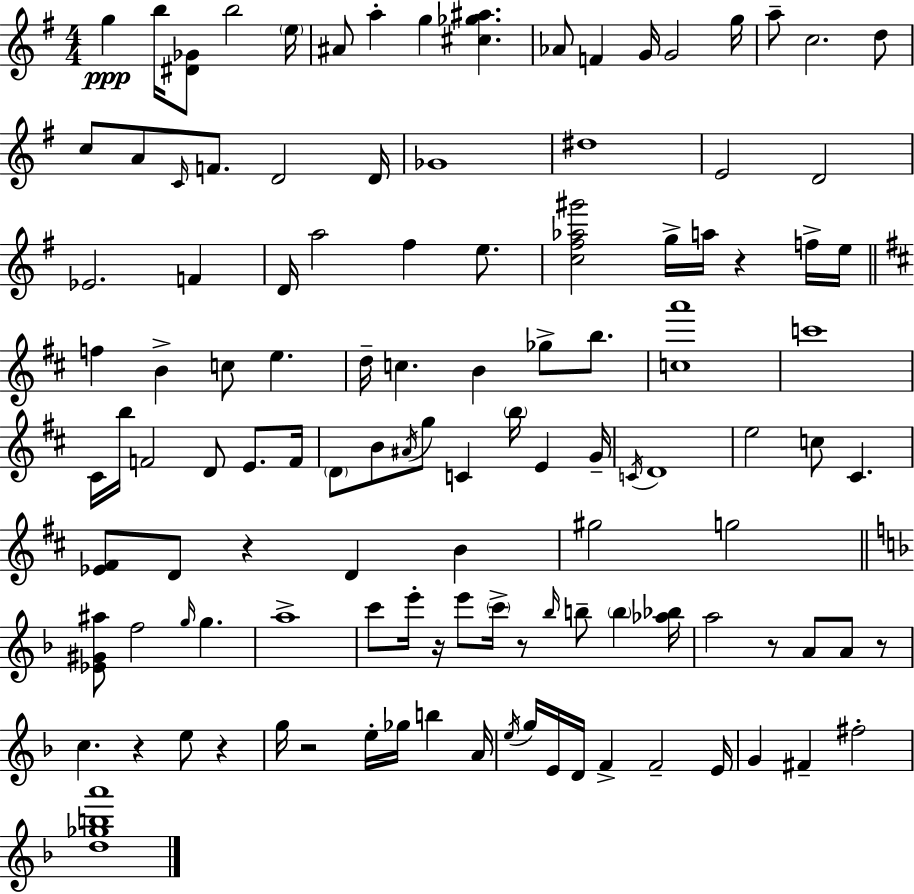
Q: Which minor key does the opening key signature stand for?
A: E minor